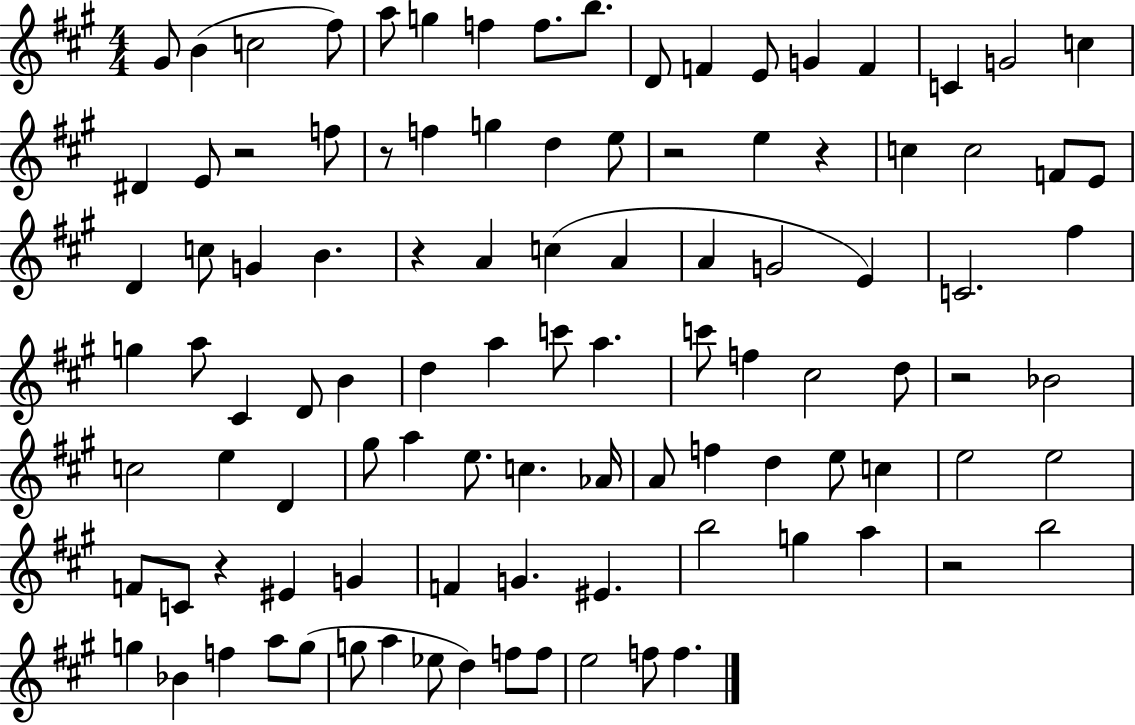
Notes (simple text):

G#4/e B4/q C5/h F#5/e A5/e G5/q F5/q F5/e. B5/e. D4/e F4/q E4/e G4/q F4/q C4/q G4/h C5/q D#4/q E4/e R/h F5/e R/e F5/q G5/q D5/q E5/e R/h E5/q R/q C5/q C5/h F4/e E4/e D4/q C5/e G4/q B4/q. R/q A4/q C5/q A4/q A4/q G4/h E4/q C4/h. F#5/q G5/q A5/e C#4/q D4/e B4/q D5/q A5/q C6/e A5/q. C6/e F5/q C#5/h D5/e R/h Bb4/h C5/h E5/q D4/q G#5/e A5/q E5/e. C5/q. Ab4/s A4/e F5/q D5/q E5/e C5/q E5/h E5/h F4/e C4/e R/q E#4/q G4/q F4/q G4/q. E#4/q. B5/h G5/q A5/q R/h B5/h G5/q Bb4/q F5/q A5/e G5/e G5/e A5/q Eb5/e D5/q F5/e F5/e E5/h F5/e F5/q.